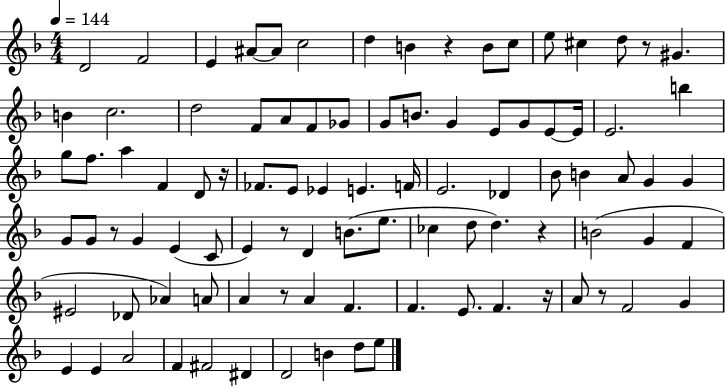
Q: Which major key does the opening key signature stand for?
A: F major